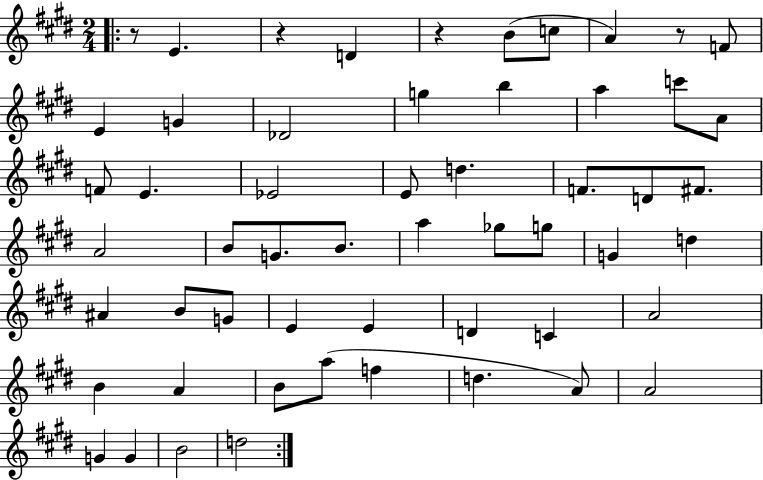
{
  \clef treble
  \numericTimeSignature
  \time 2/4
  \key e \major
  \repeat volta 2 { \bar ".|:" r8 e'4. | r4 d'4 | r4 b'8( c''8 | a'4) r8 f'8 | \break e'4 g'4 | des'2 | g''4 b''4 | a''4 c'''8 a'8 | \break f'8 e'4. | ees'2 | e'8 d''4. | f'8. d'8 fis'8. | \break a'2 | b'8 g'8. b'8. | a''4 ges''8 g''8 | g'4 d''4 | \break ais'4 b'8 g'8 | e'4 e'4 | d'4 c'4 | a'2 | \break b'4 a'4 | b'8 a''8( f''4 | d''4. a'8) | a'2 | \break g'4 g'4 | b'2 | d''2 | }
}